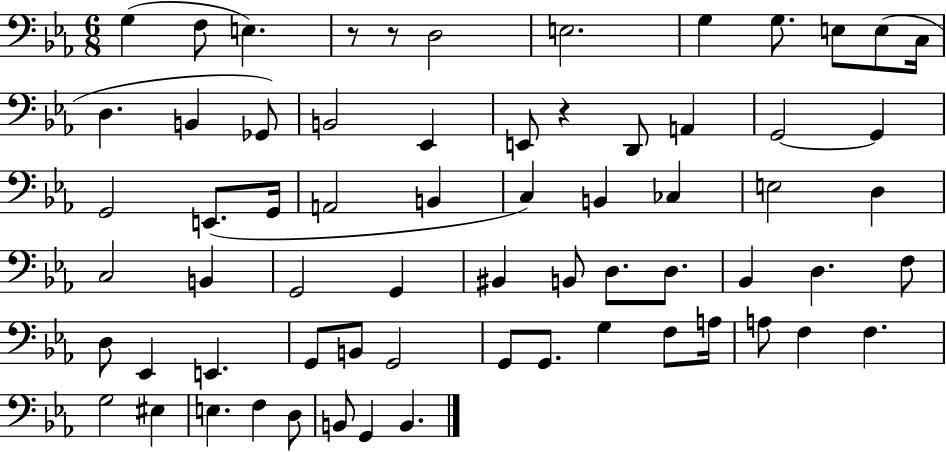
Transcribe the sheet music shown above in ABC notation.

X:1
T:
M:6/8
L:1/8
K:Eb clef=bass
(G,2 F, =E,3) | z z D,4 | =E,6 | G,2 G,3/2 =E, (=E, C,/2 |
D,3 =B,,2 _G,,) | =B,,4 E,,2 | =E,, z2 D,, =A,,2 | G,,4- G,,2 |
G,,4 (=E,,3/2 G,,/2 | =A,,4 =B,,2 | C,2) =B,,2 _C,2 | =E,4 D,2 |
C,4 =B,,2 | G,,4 G,,2 | ^B,,2 =B,, D,3/2 D,3/2 | B,,2 D,3 F, |
D, E,,2 =E,,3 | G,, =B,, G,,4 | G,, G,,3/2 G,2 F, =A,/2 | =A, F,2 F,3 |
G,4 ^E,2 | =E,3 F,2 D, | =B,, G,,2 =B,,3 |]